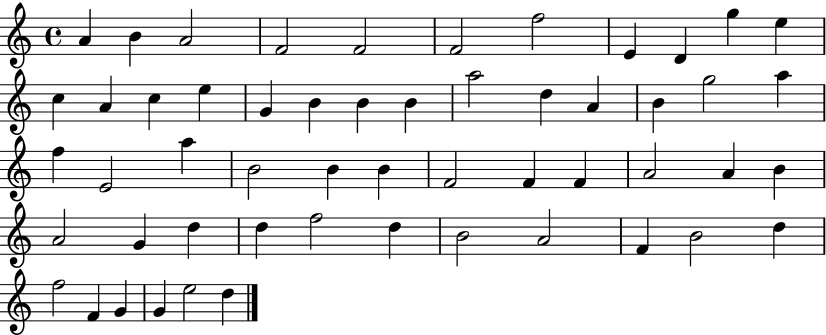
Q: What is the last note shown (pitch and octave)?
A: D5